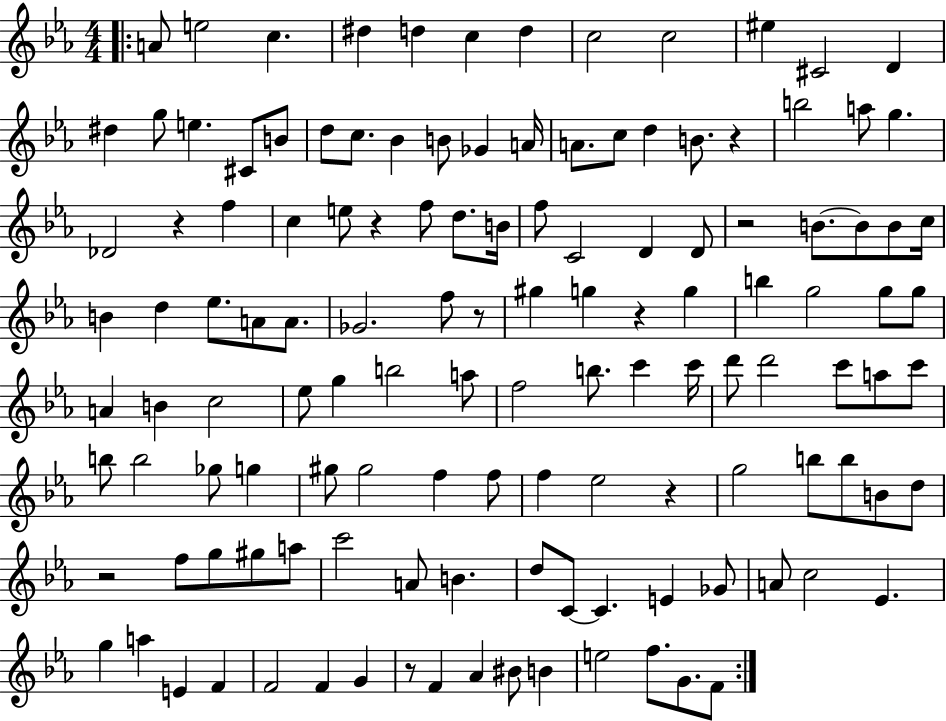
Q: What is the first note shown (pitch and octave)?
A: A4